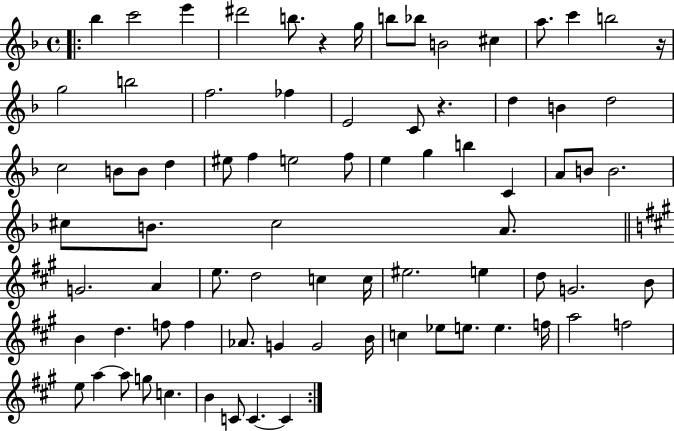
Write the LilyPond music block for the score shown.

{
  \clef treble
  \time 4/4
  \defaultTimeSignature
  \key f \major
  \repeat volta 2 { \bar ".|:" bes''4 c'''2 e'''4 | dis'''2 b''8. r4 g''16 | b''8 bes''8 b'2 cis''4 | a''8. c'''4 b''2 r16 | \break g''2 b''2 | f''2. fes''4 | e'2 c'8 r4. | d''4 b'4 d''2 | \break c''2 b'8 b'8 d''4 | eis''8 f''4 e''2 f''8 | e''4 g''4 b''4 c'4 | a'8 b'8 b'2. | \break cis''8 b'8. cis''2 a'8. | \bar "||" \break \key a \major g'2. a'4 | e''8. d''2 c''4 c''16 | eis''2. e''4 | d''8 g'2. b'8 | \break b'4 d''4. f''8 f''4 | aes'8. g'4 g'2 b'16 | c''4 ees''8 e''8. e''4. f''16 | a''2 f''2 | \break e''8 a''4~ a''8 g''8 c''4. | b'4 c'8 c'4.~ c'4 | }
}